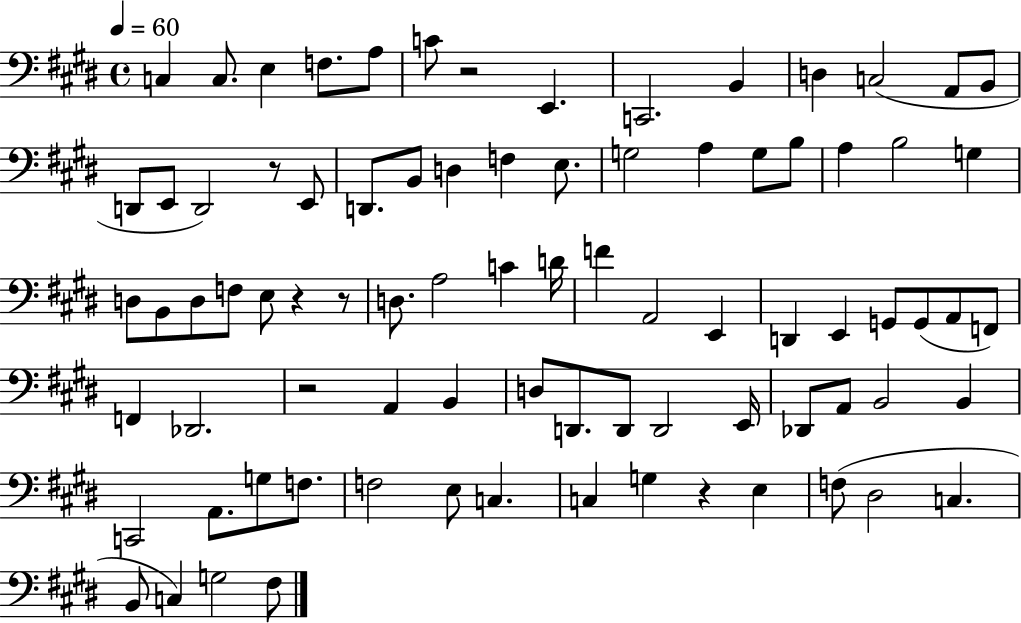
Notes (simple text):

C3/q C3/e. E3/q F3/e. A3/e C4/e R/h E2/q. C2/h. B2/q D3/q C3/h A2/e B2/e D2/e E2/e D2/h R/e E2/e D2/e. B2/e D3/q F3/q E3/e. G3/h A3/q G3/e B3/e A3/q B3/h G3/q D3/e B2/e D3/e F3/e E3/e R/q R/e D3/e. A3/h C4/q D4/s F4/q A2/h E2/q D2/q E2/q G2/e G2/e A2/e F2/e F2/q Db2/h. R/h A2/q B2/q D3/e D2/e. D2/e D2/h E2/s Db2/e A2/e B2/h B2/q C2/h A2/e. G3/e F3/e. F3/h E3/e C3/q. C3/q G3/q R/q E3/q F3/e D#3/h C3/q. B2/e C3/q G3/h F#3/e